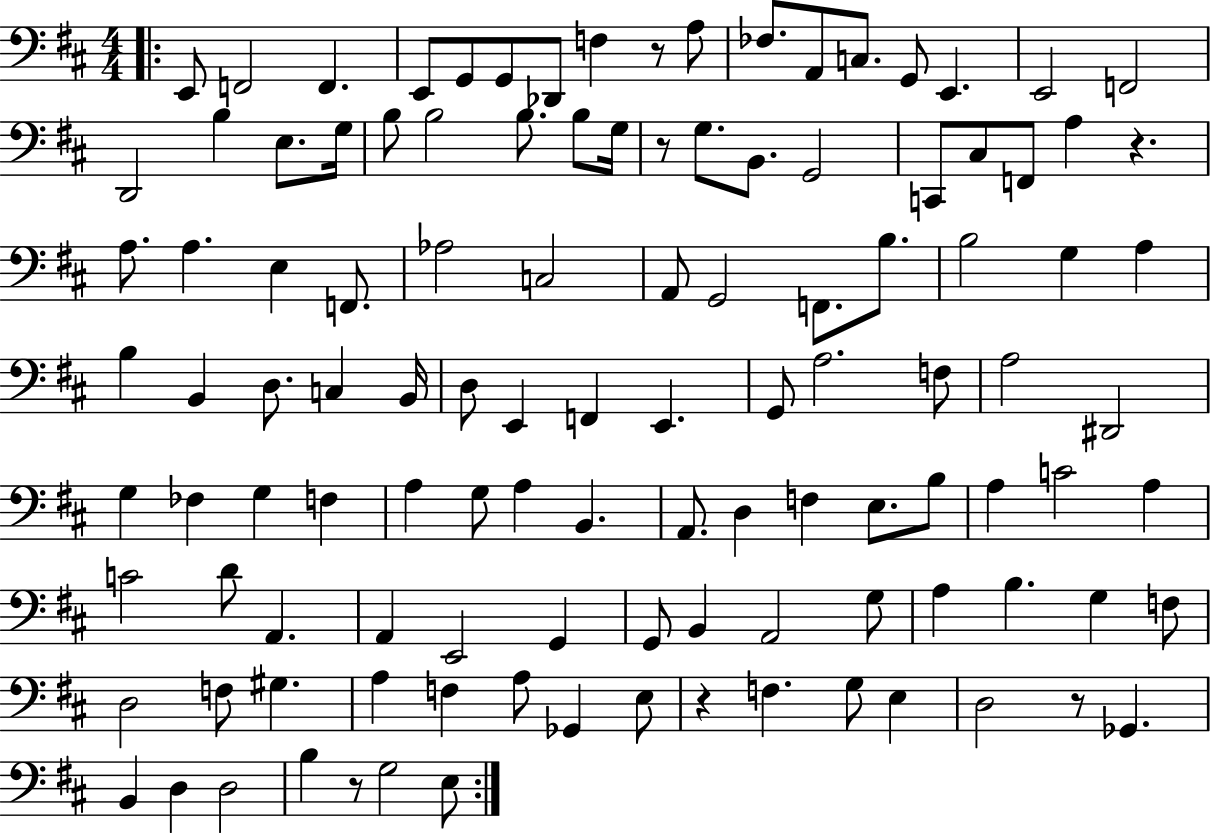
E2/e F2/h F2/q. E2/e G2/e G2/e Db2/e F3/q R/e A3/e Fb3/e. A2/e C3/e. G2/e E2/q. E2/h F2/h D2/h B3/q E3/e. G3/s B3/e B3/h B3/e. B3/e G3/s R/e G3/e. B2/e. G2/h C2/e C#3/e F2/e A3/q R/q. A3/e. A3/q. E3/q F2/e. Ab3/h C3/h A2/e G2/h F2/e. B3/e. B3/h G3/q A3/q B3/q B2/q D3/e. C3/q B2/s D3/e E2/q F2/q E2/q. G2/e A3/h. F3/e A3/h D#2/h G3/q Fb3/q G3/q F3/q A3/q G3/e A3/q B2/q. A2/e. D3/q F3/q E3/e. B3/e A3/q C4/h A3/q C4/h D4/e A2/q. A2/q E2/h G2/q G2/e B2/q A2/h G3/e A3/q B3/q. G3/q F3/e D3/h F3/e G#3/q. A3/q F3/q A3/e Gb2/q E3/e R/q F3/q. G3/e E3/q D3/h R/e Gb2/q. B2/q D3/q D3/h B3/q R/e G3/h E3/e